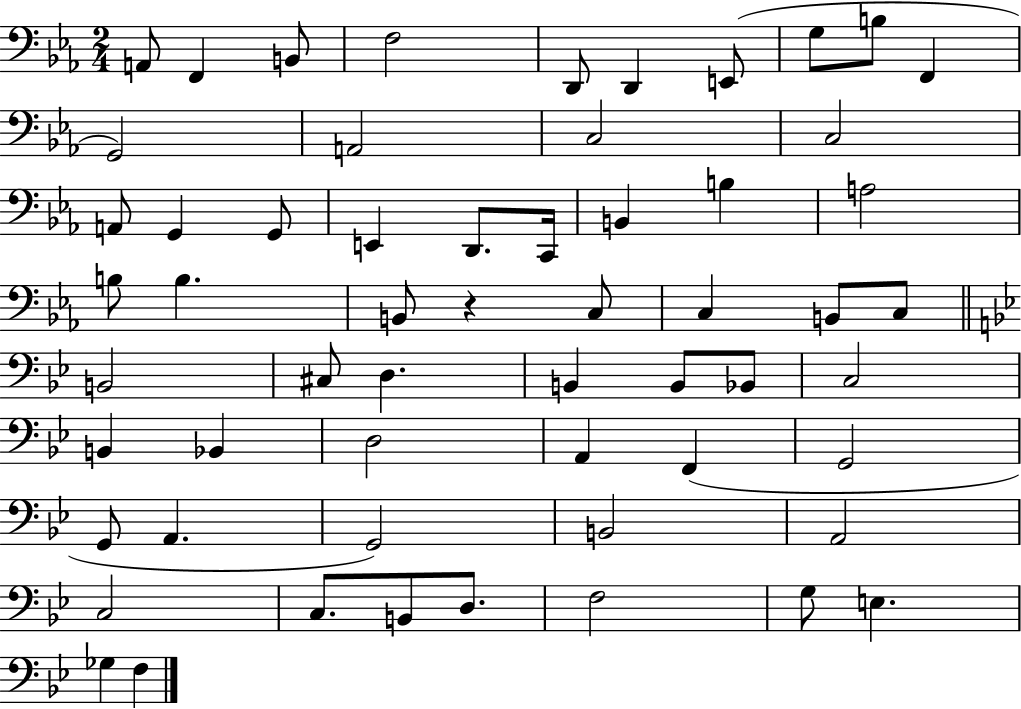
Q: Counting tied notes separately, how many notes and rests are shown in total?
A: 58